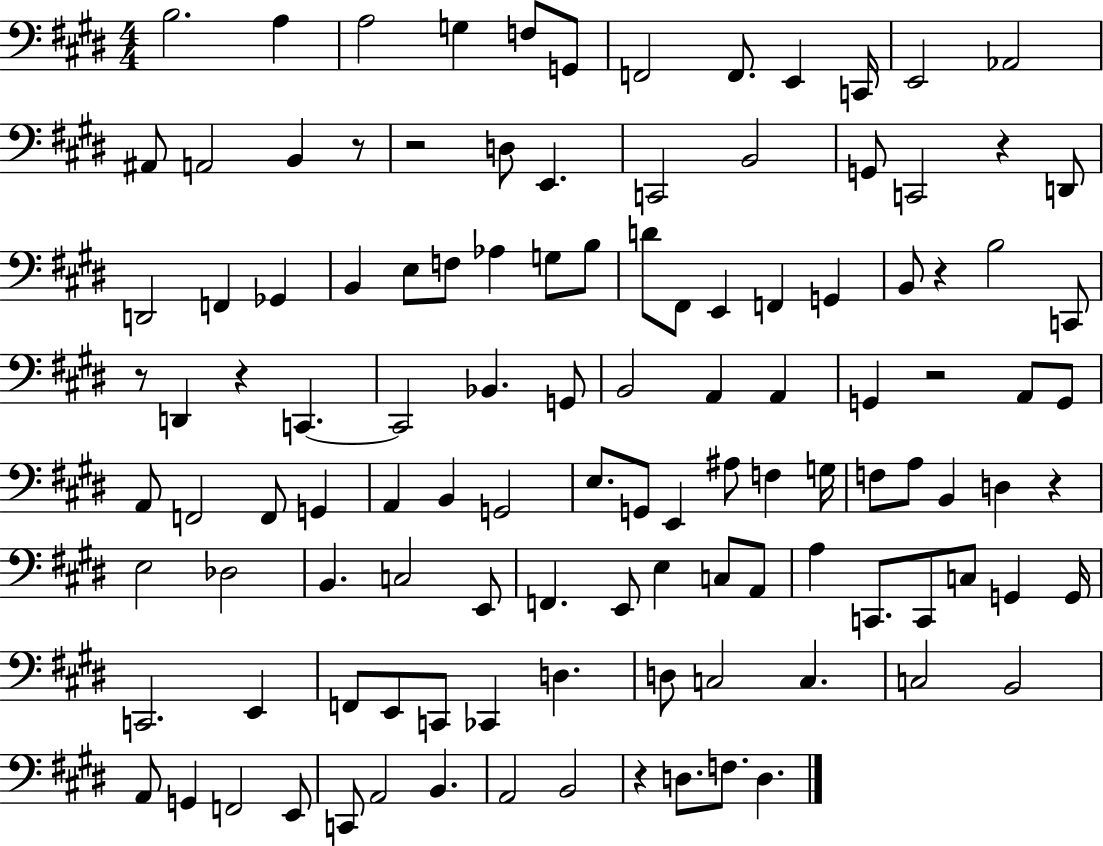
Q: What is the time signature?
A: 4/4